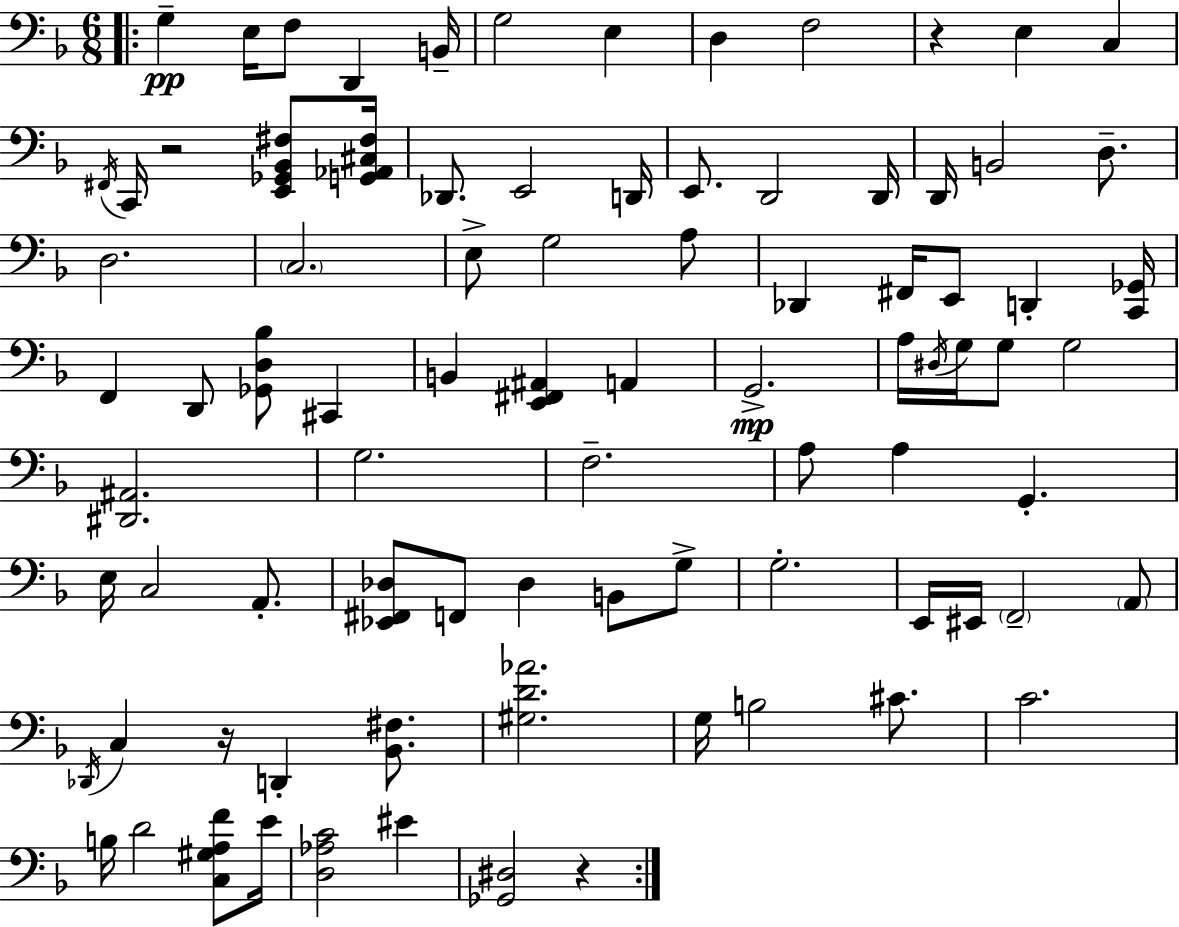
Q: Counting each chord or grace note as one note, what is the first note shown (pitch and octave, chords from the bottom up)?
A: G3